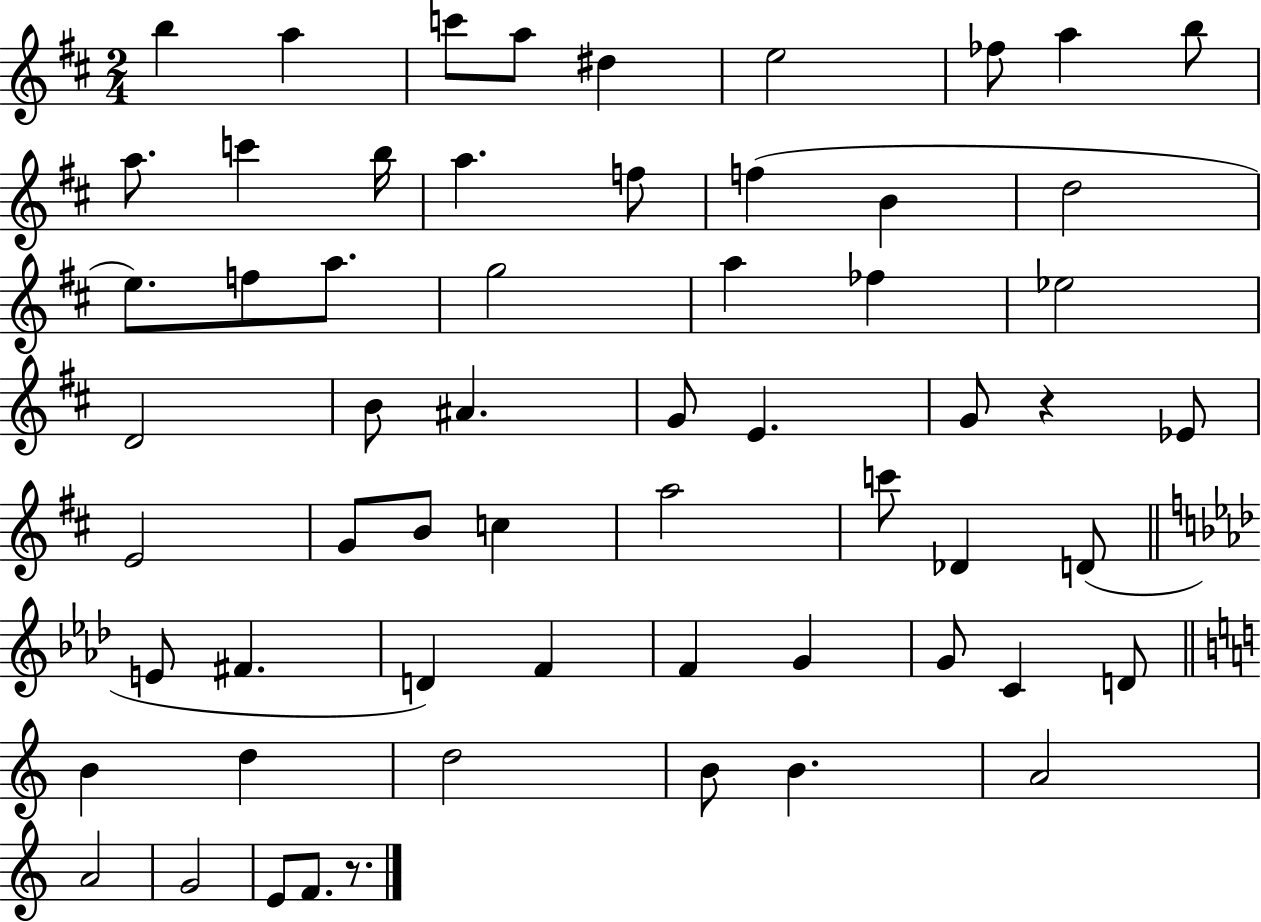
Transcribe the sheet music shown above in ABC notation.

X:1
T:
M:2/4
L:1/8
K:D
b2 a2 | =c' a ^d2 | e4 | _f a2 b |
a3/2 =c'2 b/2 | a3 =f | (=f2 B2 | d4 |
e3/2) =f a3/2 | g4 | a2 _f2 | _e4 |
D4 | B ^A3 | G E3 | G z2 _E |
E4 | G B =c2 | a4 | =c' _D2 (=D ||
K:Ab
=E ^F3 | =D2) F2 | F2 G2 | G C2 =D ||
K:Am
B2 d2 | d4 | B B3 | A4 |
A4 | G4 | E F3/2 z3/2 |]